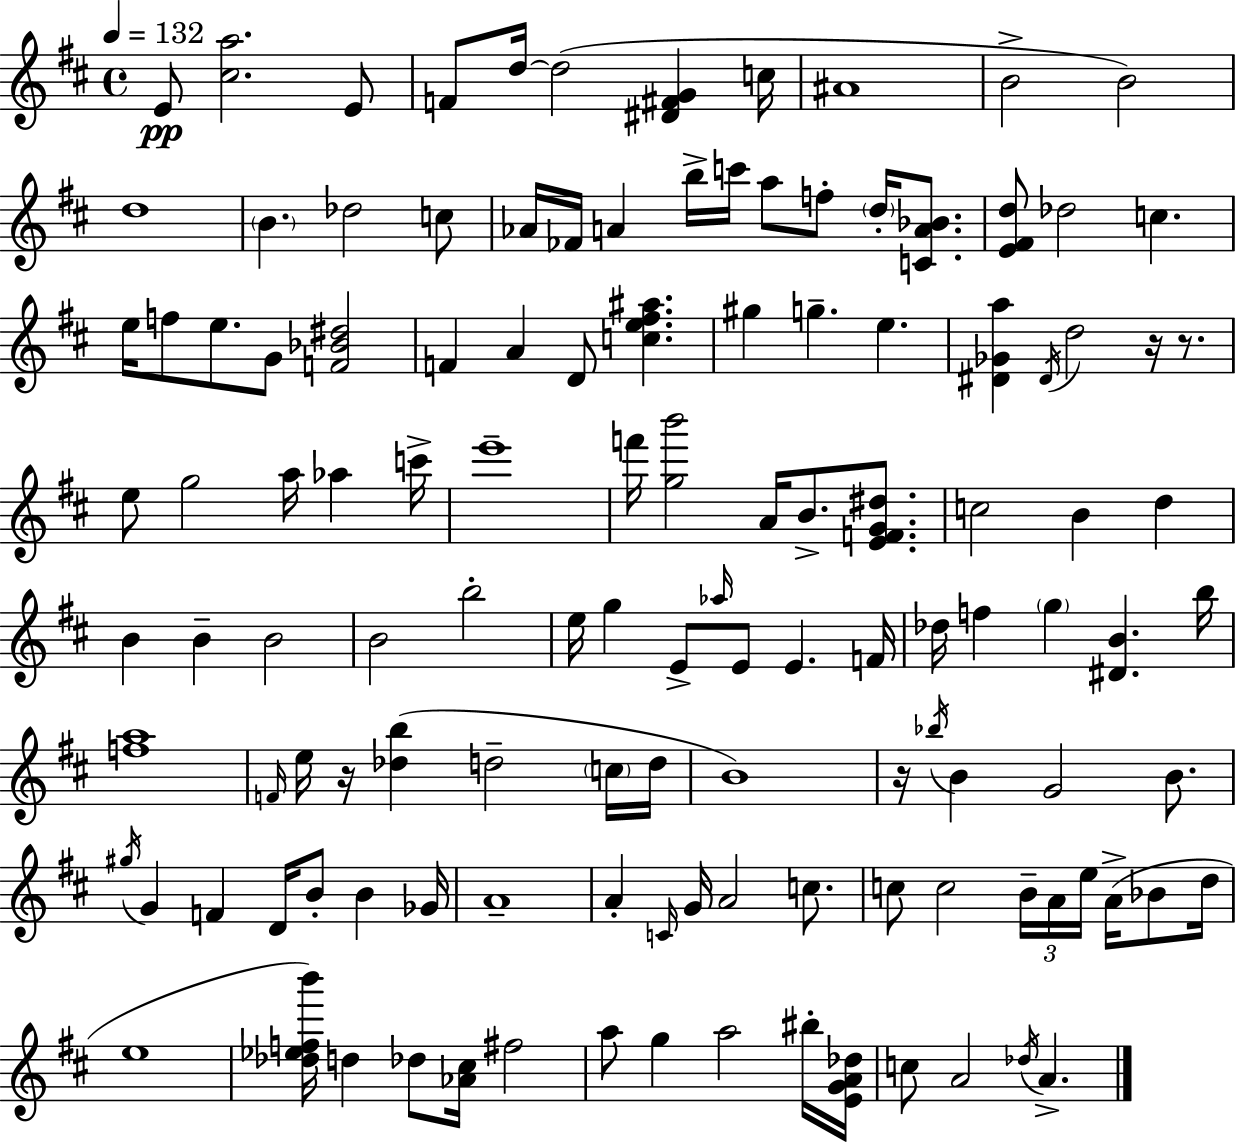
{
  \clef treble
  \time 4/4
  \defaultTimeSignature
  \key d \major
  \tempo 4 = 132
  e'8\pp <cis'' a''>2. e'8 | f'8 d''16~ d''2( <dis' fis' g'>4 c''16 | ais'1 | b'2-> b'2) | \break d''1 | \parenthesize b'4. des''2 c''8 | aes'16 fes'16 a'4 b''16-> c'''16 a''8 f''8-. \parenthesize d''16-. <c' a' bes'>8. | <e' fis' d''>8 des''2 c''4. | \break e''16 f''8 e''8. g'8 <f' bes' dis''>2 | f'4 a'4 d'8 <c'' e'' fis'' ais''>4. | gis''4 g''4.-- e''4. | <dis' ges' a''>4 \acciaccatura { dis'16 } d''2 r16 r8. | \break e''8 g''2 a''16 aes''4 c'''16-> | e'''1-- | f'''16 <g'' b'''>2 a'16 b'8.-> <e' f' g' dis''>8. | c''2 b'4 d''4 | \break b'4 b'4-- b'2 | b'2 b''2-. | e''16 g''4 e'8-> \grace { aes''16 } e'8 e'4. f'16 | des''16 f''4 \parenthesize g''4 <dis' b'>4. b''16 | \break <f'' a''>1 | \grace { f'16 } e''16 r16 <des'' b''>4( d''2-- \parenthesize c''16 d''16 | b'1) | r16 \acciaccatura { bes''16 } b'4 g'2 b'8. | \break \acciaccatura { gis''16 } g'4 f'4 d'16 b'8-. b'4 ges'16 | a'1-- | a'4-. \grace { c'16 } g'16 a'2 c''8. | c''8 c''2 \tuplet 3/2 { b'16-- a'16 e''16 } a'16->( bes'8 d''16 | \break e''1 | <des'' ees'' f'' b'''>16) d''4 des''8 <aes' cis''>16 fis''2 | a''8 g''4 a''2 bis''16-. <e' g' a' des''>16 | c''8 a'2 \acciaccatura { des''16 } a'4.-> | \break \bar "|."
}